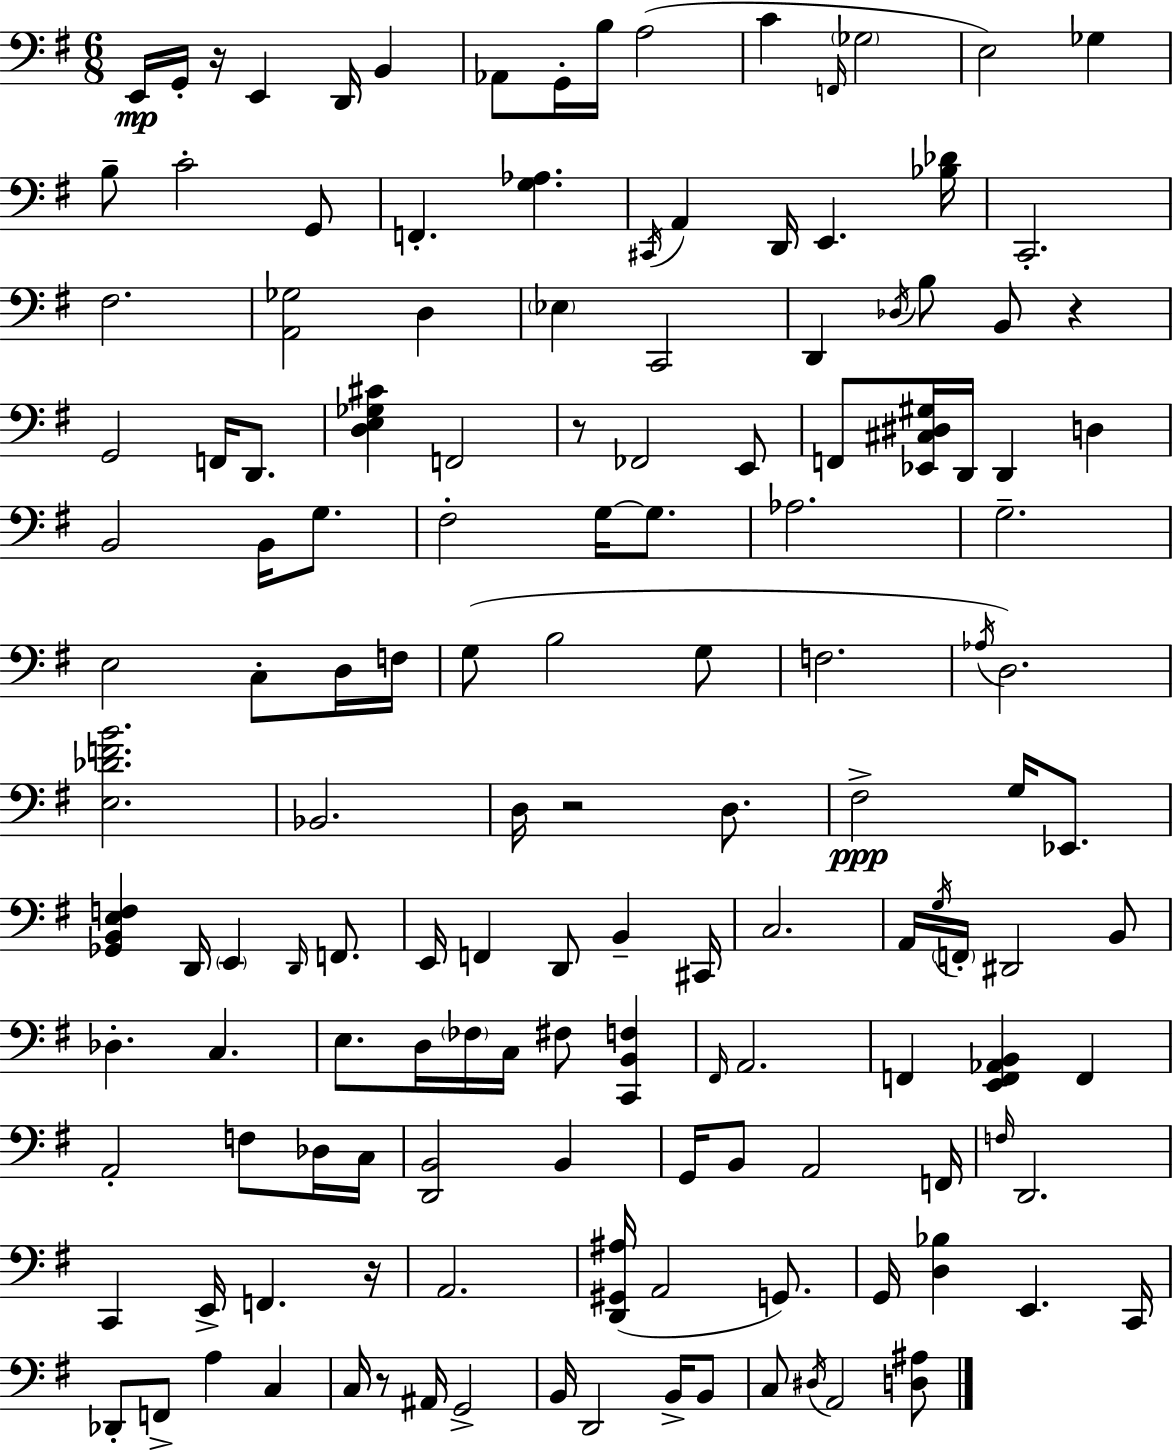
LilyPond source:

{
  \clef bass
  \numericTimeSignature
  \time 6/8
  \key g \major
  e,16\mp g,16-. r16 e,4 d,16 b,4 | aes,8 g,16-. b16 a2( | c'4 \grace { f,16 } \parenthesize ges2 | e2) ges4 | \break b8-- c'2-. g,8 | f,4.-. <g aes>4. | \acciaccatura { cis,16 } a,4 d,16 e,4. <bes des'>16 | c,2.-. | \break fis2. | <a, ges>2 d4 | \parenthesize ees4 c,2 | d,4 \acciaccatura { des16 } b8 b,8 r4 | \break g,2 f,16 d,8. | <d e ges cis'>4 f,2 | r8 fes,2 e,8 | f,8 <ees, cis dis gis>16 d,16 d,4 d4 | \break b,2 b,16 g8. | fis2-. g16~ g8. | aes2. | g2.-- | \break e2 c8-. d16 f16 | g8( b2 g8 | f2. | \acciaccatura { aes16 } d2.) | \break <e des' f' b'>2. | bes,2. | d16 r2 d8. | fis2->\ppp g16 ees,8. | \break <ges, b, e f>4 d,16 \parenthesize e,4 \grace { d,16 } f,8. | e,16 f,4 d,8 b,4-- cis,16 | c2. | a,16 \acciaccatura { g16 } \parenthesize f,16-. dis,2 b,8 | \break des4.-. c4. | e8. d16 \parenthesize fes16 c16 fis8 <c, b, f>4 | \grace { fis,16 } a,2. | f,4 <e, f, aes, b,>4 f,4 | \break a,2-. f8 des16 c16 | <d, b,>2 b,4 | g,16 b,8 a,2 f,16 | \grace { f16 } d,2. | \break c,4 e,16-> f,4. r16 | a,2. | <d, gis, ais>16( a,2 g,8.) | g,16 <d bes>4 e,4. c,16 | \break des,8-. f,8-> a4 c4 | c16 r8 ais,16 g,2-> | b,16 d,2 b,16-> b,8 | c8 \acciaccatura { dis16 } a,2 <d ais>8 | \break \bar "|."
}